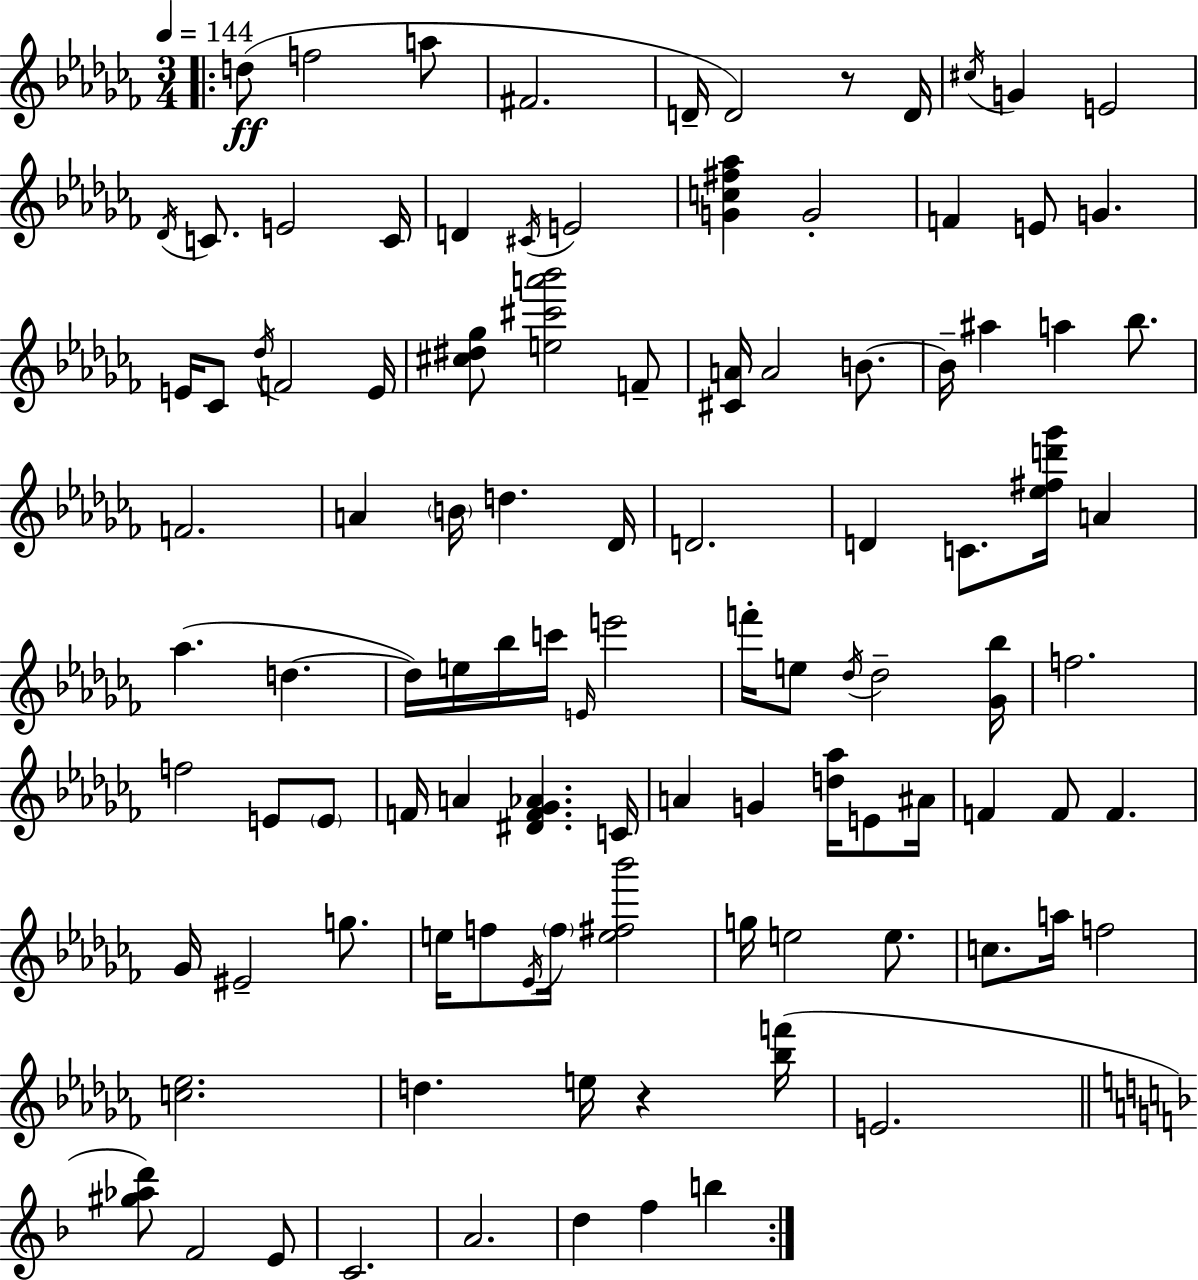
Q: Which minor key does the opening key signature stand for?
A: Ab minor